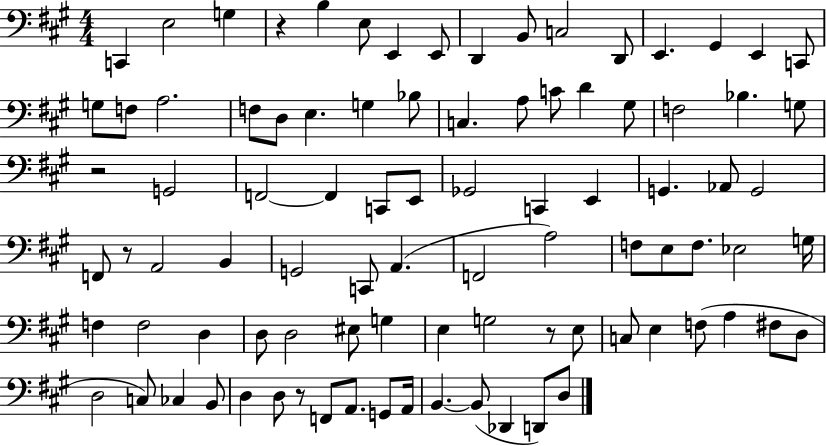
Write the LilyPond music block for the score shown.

{
  \clef bass
  \numericTimeSignature
  \time 4/4
  \key a \major
  c,4 e2 g4 | r4 b4 e8 e,4 e,8 | d,4 b,8 c2 d,8 | e,4. gis,4 e,4 c,8 | \break g8 f8 a2. | f8 d8 e4. g4 bes8 | c4. a8 c'8 d'4 gis8 | f2 bes4. g8 | \break r2 g,2 | f,2~ f,4 c,8 e,8 | ges,2 c,4 e,4 | g,4. aes,8 g,2 | \break f,8 r8 a,2 b,4 | g,2 c,8 a,4.( | f,2 a2) | f8 e8 f8. ees2 g16 | \break f4 f2 d4 | d8 d2 eis8 g4 | e4 g2 r8 e8 | c8 e4 f8( a4 fis8 d8 | \break d2 c8) ces4 b,8 | d4 d8 r8 f,8 a,8. g,8 a,16 | b,4.~ b,8( des,4 d,8) d8 | \bar "|."
}